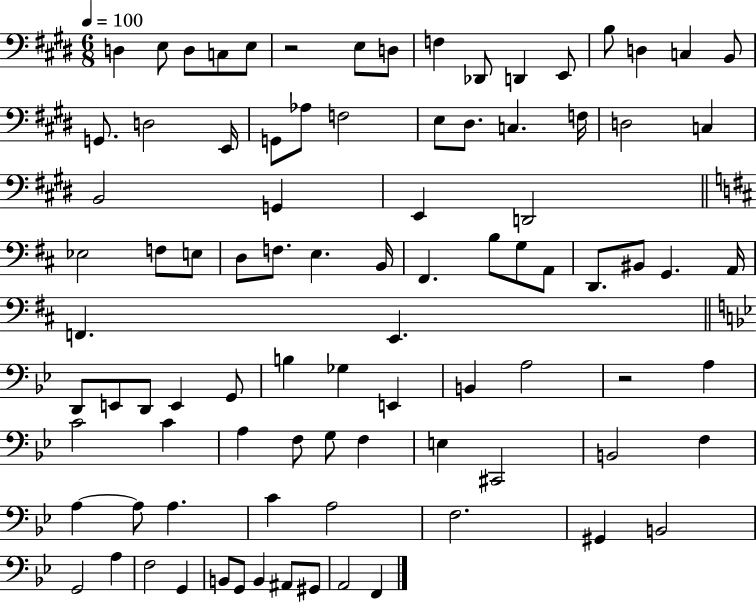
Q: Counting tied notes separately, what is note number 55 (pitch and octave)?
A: Gb3